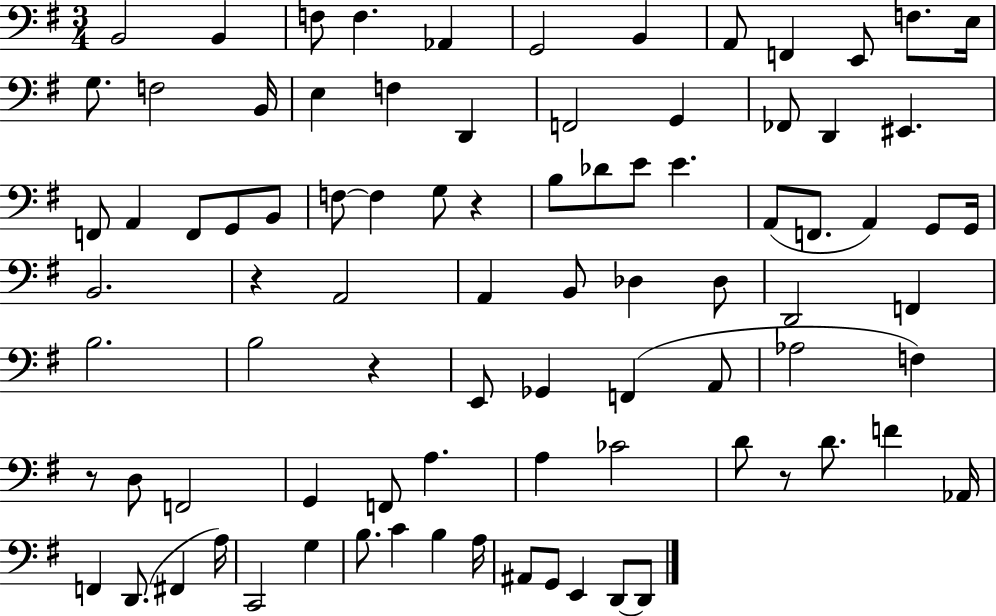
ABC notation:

X:1
T:
M:3/4
L:1/8
K:G clef=bass
B,,4 B,,2 | =F, =F,3 _A,,2 | G,,4 B,,2 | A,, =F,,2 E,, =F,3/2 E,/2 |
G,3/2 =F,4 B,,/2 | E,2 =F,2 D,,2 | =F,,4 G,,2 | _F,, D,,2 ^E,,3 |
=F,, A,,2 =F,, G,, B,, | =F,- =F,2 G, z2 | B, _D E E3 | (A,, =F,,3/2 A,,2) G,, G,,/2 |
B,,6 | z2 A,,4 | A,,2 B,, _D,2 _D, | D,,4 =F,,2 |
B,6 | B,4 z2 | E,, _G,,2 (=F,,2 A,, | _A,4 =F,2) |
z D, =F,,4 | G,,2 =F,, A,3 | A,2 _C4 | D z D3/2 =F2 _A,,/2 |
=F,,2 (D,,3/2 ^F,,2 A,/2) | C,,4 G,2 | B,3/2 C2 B,2 A,/2 | ^A,, G,, E,,2 D,,- D,, |]